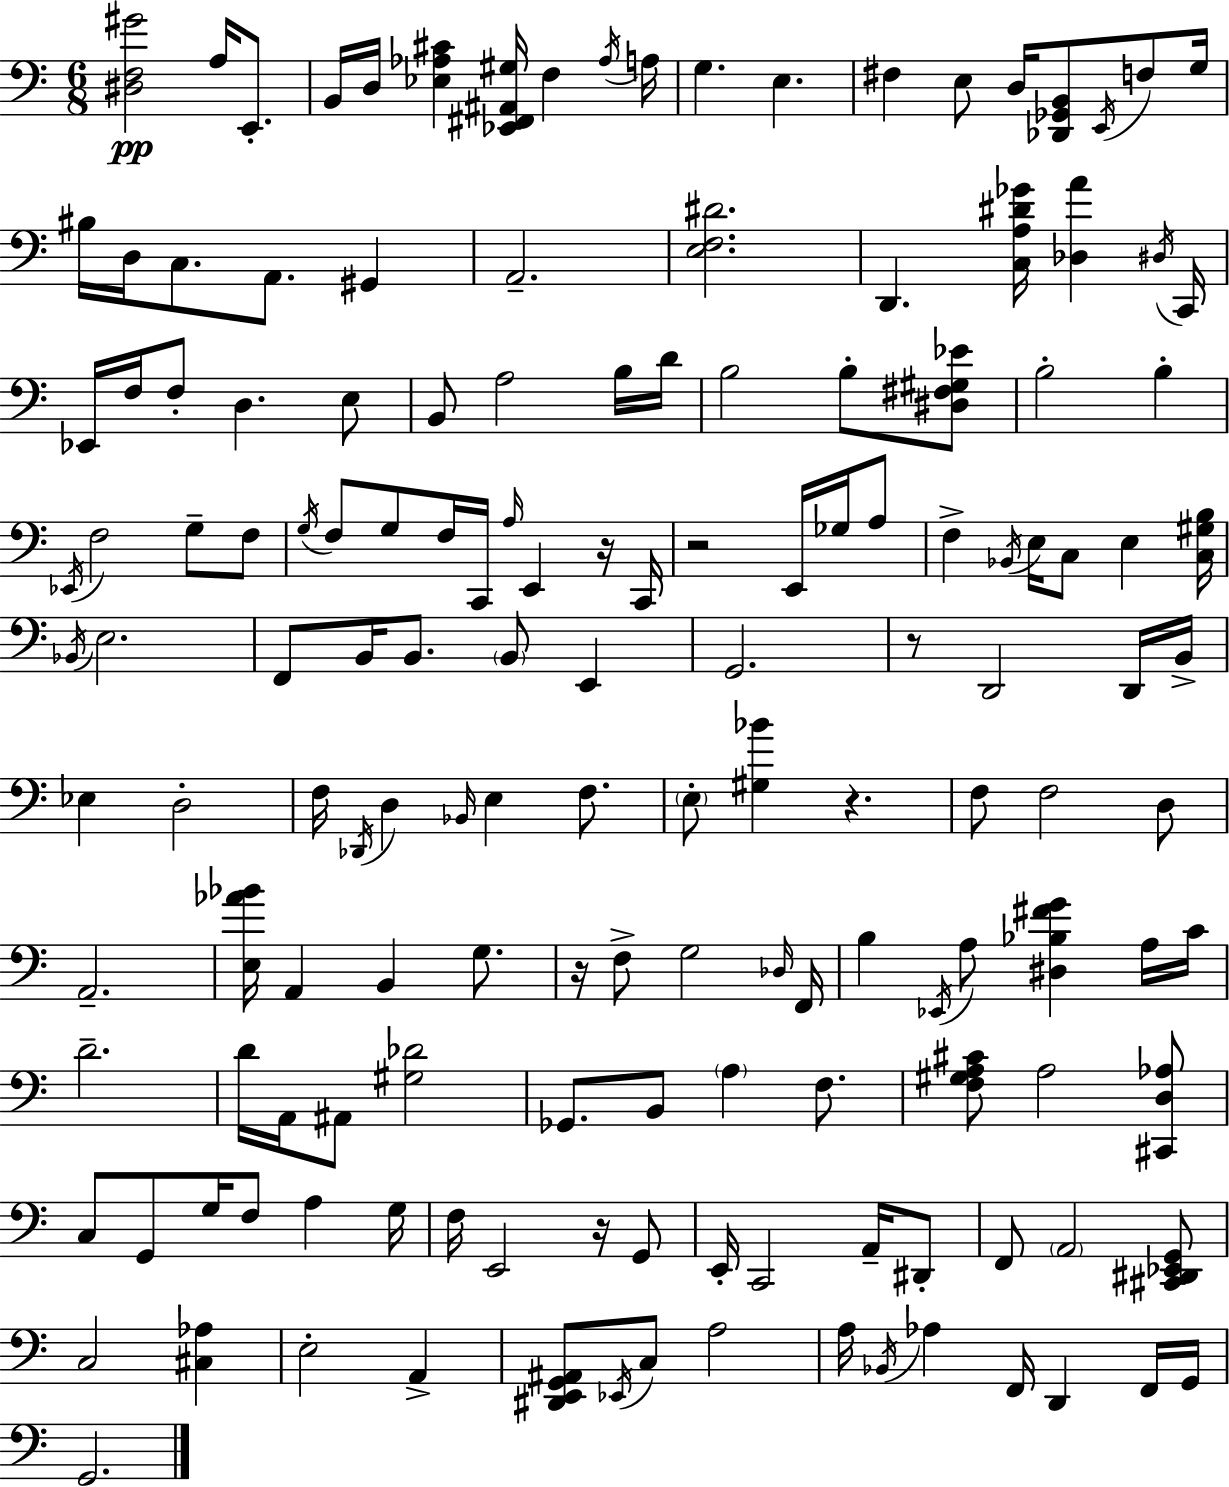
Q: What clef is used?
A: bass